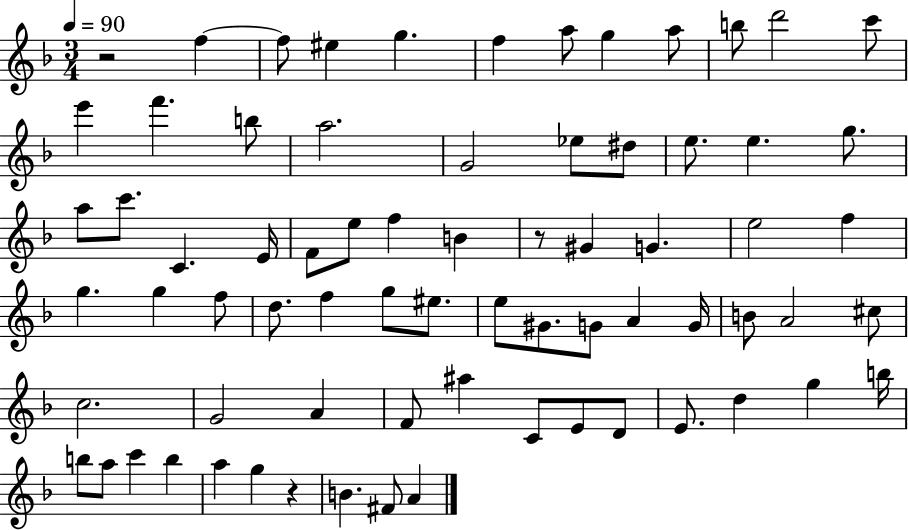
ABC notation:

X:1
T:
M:3/4
L:1/8
Q:1/4=90
K:F
z4 f2- | f ^e2 g3 | f2 a g2 a | =b d'4 c' |
e'2 f'3 =b | a6 | G4 _e ^d | e3/2 e3 g3/2 |
a c'3/2 C3 E/2 | F e f2 =B2 | z ^G2 =G3 | e4 f2 |
g3 g2 f | d3/2 f2 g ^e3/2 | e ^G3/2 =G A2 =G/2 | =B A4 ^c |
c6 | G4 A2 | F ^a2 C E D | E3/2 d2 g2 =b/2 |
=b a c'2 =b2 | a2 g2 z2 | =B3 ^F A2 |]